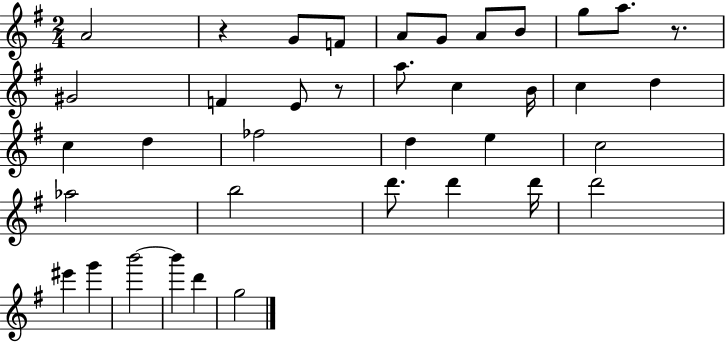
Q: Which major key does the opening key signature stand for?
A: G major